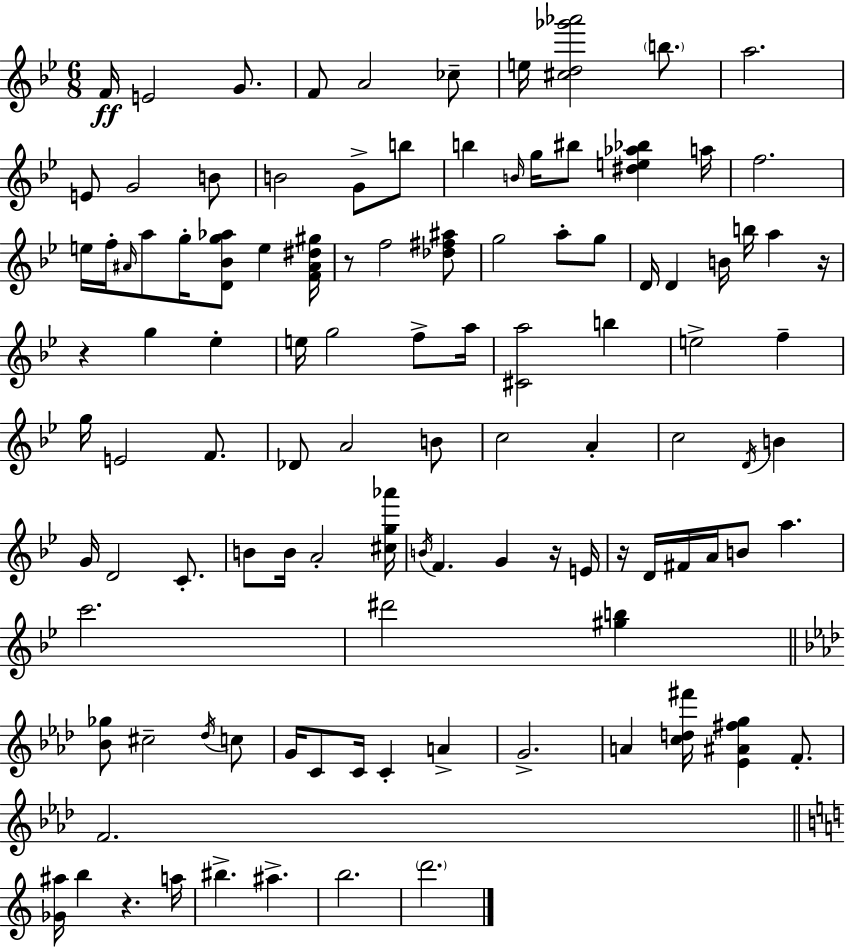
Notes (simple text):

F4/s E4/h G4/e. F4/e A4/h Cb5/e E5/s [C#5,D5,Gb6,Ab6]/h B5/e. A5/h. E4/e G4/h B4/e B4/h G4/e B5/e B5/q {B4/s} G5/s B#5/e [D#5,E5,Ab5,Bb5]/q A5/s F5/h. E5/s F5/s {A#4/s} A5/e G5/s [D4,Bb4,G5,Ab5]/e E5/q [F4,A#4,D#5,G#5]/s R/e F5/h [Db5,F#5,A#5]/e G5/h A5/e G5/e D4/s D4/q B4/s B5/s A5/q R/s R/q G5/q Eb5/q E5/s G5/h F5/e A5/s [C#4,A5]/h B5/q E5/h F5/q G5/s E4/h F4/e. Db4/e A4/h B4/e C5/h A4/q C5/h {D4/s} B4/q G4/s D4/h C4/e. B4/e B4/s A4/h [C#5,G5,Ab6]/s {B4/s} F4/q. G4/q R/s E4/s R/s D4/s F#4/s A4/s B4/e A5/q. C6/h. D#6/h [G#5,B5]/q [Bb4,Gb5]/e C#5/h {Db5/s} C5/e G4/s C4/e C4/s C4/q A4/q G4/h. A4/q [C5,D5,F#6]/s [Eb4,A#4,F#5,G5]/q F4/e. F4/h. [Gb4,A#5]/s B5/q R/q. A5/s B#5/q. A#5/q. B5/h. D6/h.